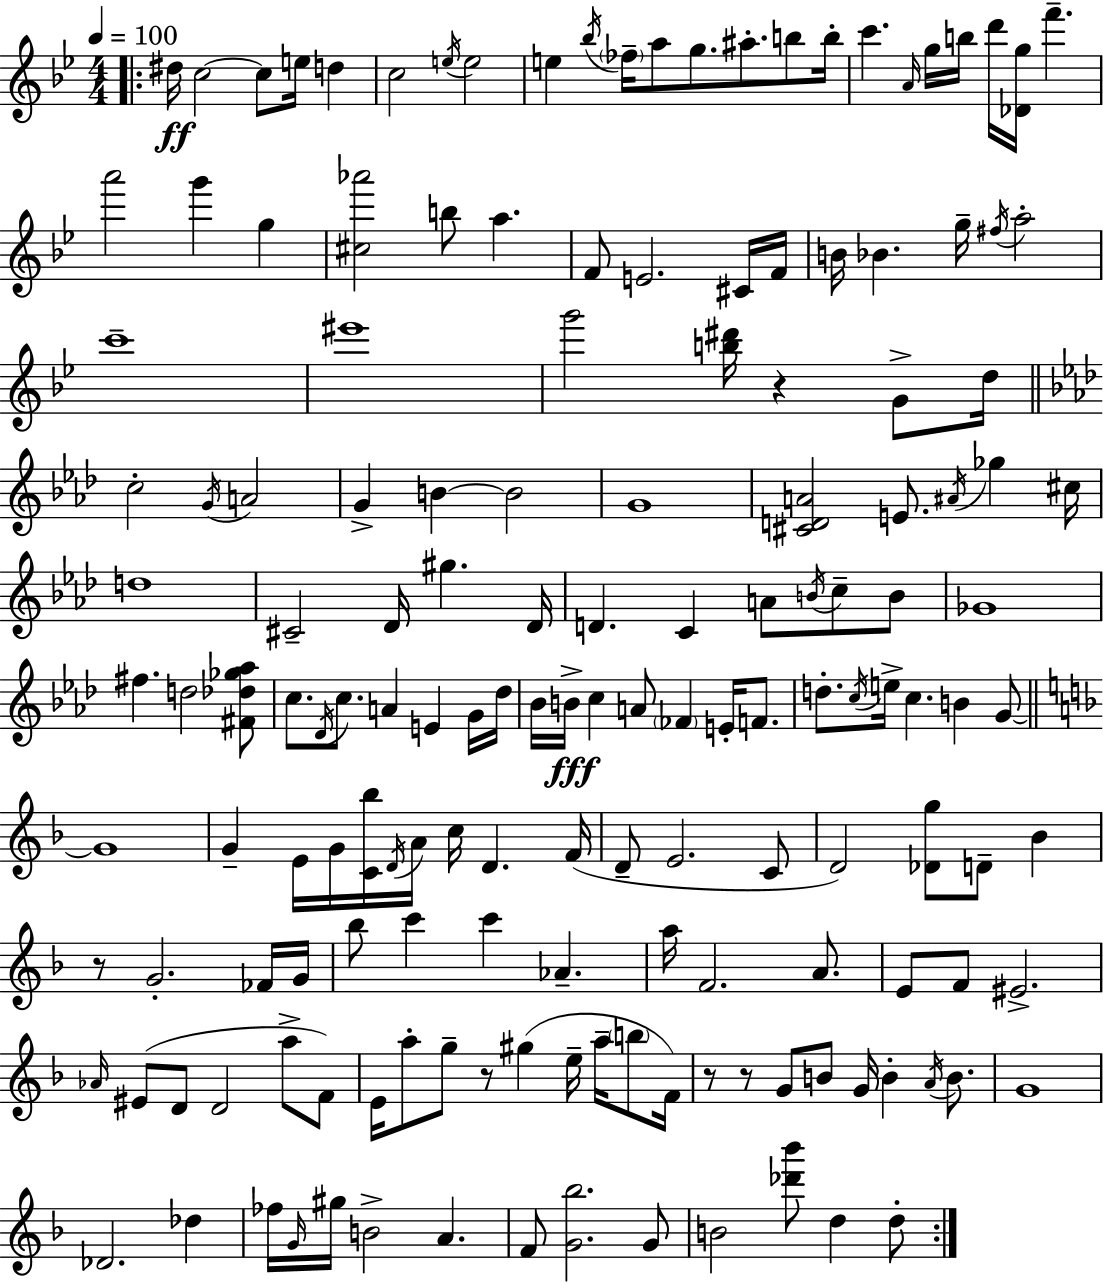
{
  \clef treble
  \numericTimeSignature
  \time 4/4
  \key g \minor
  \tempo 4 = 100
  \repeat volta 2 { \bar ".|:" dis''16\ff c''2~ c''8 e''16 d''4 | c''2 \acciaccatura { e''16 } e''2 | e''4 \acciaccatura { bes''16 } \parenthesize fes''16-- a''8 g''8. ais''8.-. b''8 b''16-. | c'''4. \grace { a'16 } g''16 b''16 d'''16 <des' g''>16 f'''4.-- | \break a'''2 g'''4 g''4 | <cis'' aes'''>2 b''8 a''4. | f'8 e'2. cis'16 f'16 | b'16 bes'4. g''16-- \acciaccatura { fis''16 } a''2-. | \break c'''1-- | eis'''1 | g'''2 <b'' dis'''>16 r4 g'8-> d''16 | \bar "||" \break \key f \minor c''2-. \acciaccatura { g'16 } a'2 | g'4-> b'4~ b'2 | g'1 | <cis' d' a'>2 e'8. \acciaccatura { ais'16 } ges''4 cis''16 | \break d''1 | cis'2-- des'16 gis''4. des'16 | d'4. c'4 a'8 \acciaccatura { b'16 } c''8-- b'8 | ges'1 | \break fis''4. d''2 <fis' des'' ges'' aes''>8 | c''8. \acciaccatura { des'16 } c''8. a'4 e'4 g'16 des''16 | bes'16 b'16->\fff c''4 a'8 \parenthesize fes'4 e'16-. f'8. | d''8.-. \acciaccatura { c''16 } e''16-> c''4. b'4 g'8~ | \break \bar "||" \break \key f \major g'1 | g'4-- e'16 g'16 <c' bes''>16 \acciaccatura { d'16 } a'16 c''16 d'4. f'16( | d'8-- e'2. c'8 | d'2) <des' g''>8 d'8-- bes'4 | \break r8 g'2.-. fes'16 g'16 | bes''8 c'''4 c'''4 aes'4.-- | a''16 f'2. a'8. | e'8 f'8 eis'2.-> | \break \grace { aes'16 }( eis'8 d'8 d'2 a''8-> f'8) | e'16 a''8-. g''8-- r8 gis''4( e''16-- a''16-- \parenthesize b''8 f'16) | r8 r8 g'8 b'8 g'16 b'4-. \acciaccatura { a'16 } b'8. | g'1 | \break des'2. des''4 | fes''16 \grace { g'16 } gis''16 b'2-> a'4. | f'8 <g' bes''>2. g'8 | b'2 <des''' bes'''>8 d''4 d''8-. | \break }
}